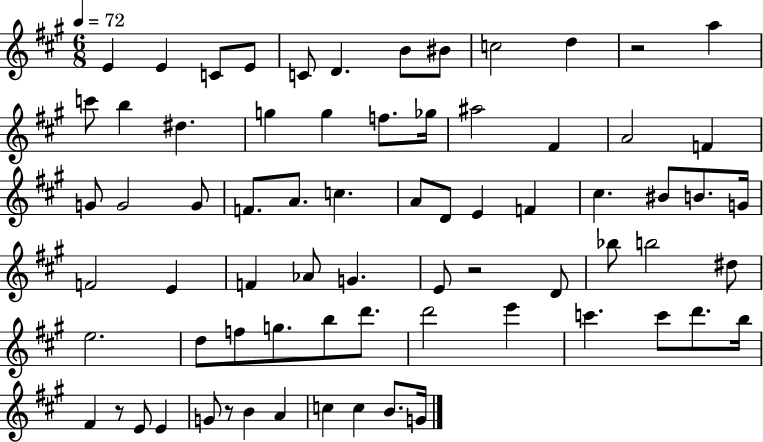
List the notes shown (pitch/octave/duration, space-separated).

E4/q E4/q C4/e E4/e C4/e D4/q. B4/e B#4/e C5/h D5/q R/h A5/q C6/e B5/q D#5/q. G5/q G5/q F5/e. Gb5/s A#5/h F#4/q A4/h F4/q G4/e G4/h G4/e F4/e. A4/e. C5/q. A4/e D4/e E4/q F4/q C#5/q. B#4/e B4/e. G4/s F4/h E4/q F4/q Ab4/e G4/q. E4/e R/h D4/e Bb5/e B5/h D#5/e E5/h. D5/e F5/e G5/e. B5/e D6/e. D6/h E6/q C6/q. C6/e D6/e. B5/s F#4/q R/e E4/e E4/q G4/e R/e B4/q A4/q C5/q C5/q B4/e. G4/s